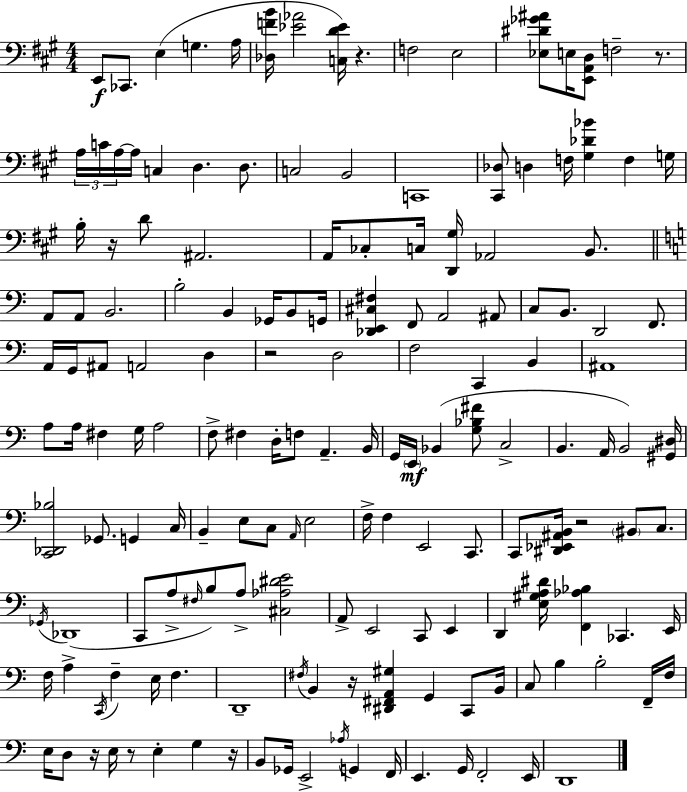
{
  \clef bass
  \numericTimeSignature
  \time 4/4
  \key a \major
  e,8\f ces,8. e4( g4. a16 | <des f' b'>16 <ees' aes'>2 <c d' ees'>16) r4. | f2 e2 | <ees dis' ges' ais'>8 e16 <e, a, d>8 f2-- r8. | \break \tuplet 3/2 { a16 c'16 a16~ } a16 c4 d4. d8. | c2 b,2 | c,1 | <cis, des>8 d4 f16 <gis des' bes'>4 f4 g16 | \break b16-. r16 d'8 ais,2. | a,16 ces8-. c16 <d, gis>16 aes,2 b,8. | \bar "||" \break \key a \minor a,8 a,8 b,2. | b2-. b,4 ges,16 b,8 g,16 | <des, e, cis fis>4 f,8 a,2 ais,8 | c8 b,8. d,2 f,8. | \break a,16 g,16 ais,8 a,2 d4 | r2 d2 | f2 c,4 b,4 | ais,1 | \break a8 a16 fis4 g16 a2 | f8-> fis4 d16-. f8 a,4.-- b,16 | g,16 \parenthesize e,16\mf bes,4( <g bes fis'>8 c2-> | b,4. a,16 b,2) <gis, dis>16 | \break <c, des, bes>2 ges,8. g,4 c16 | b,4-- e8 c8 \grace { a,16 } e2 | f16-> f4 e,2 c,8. | c,8 <dis, ees, ais, b,>16 r2 \parenthesize bis,8 c8. | \break \acciaccatura { ges,16 } des,1( | c,8 a8-> \grace { fis16 } b8) a8-> <cis aes dis' e'>2 | a,8-> e,2 c,8 e,4 | d,4 <e gis a dis'>16 <f, aes bes>4 ces,4. e,16 | \break f16 a4-> \acciaccatura { c,16 } f4-- e16 f4. | d,1-- | \acciaccatura { fis16 } b,4 r16 <dis, fis, a, gis>4 g,4 c,8 b,16 | c8 b4 b2-. f,16-- f16 | \break e16 d8 r16 e16 r8 e4-. g4 r16 | b,8 ges,16 e,2-> \acciaccatura { aes16 } g,4 f,16 | e,4. g,16 f,2-. e,16 | d,1 | \break \bar "|."
}